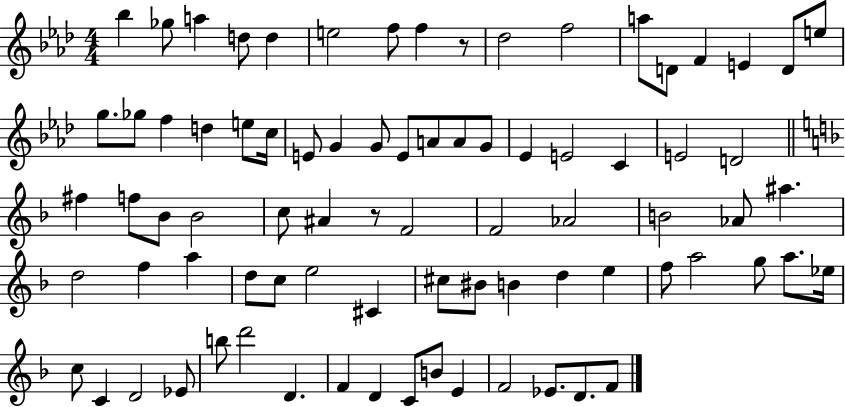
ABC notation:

X:1
T:
M:4/4
L:1/8
K:Ab
b2 _g =a2 =d =d2 | =e4 f f2 z | d4 f4 | =a =D F2 =E2 =D =e |
g3/2 _g f2 =d2 =e c/2 | =E G2 G =E =A =A G | E2 =E4 C2 | =E4 =D4 ||
K:Dm
^f2 =f B B4 | c ^A2 z F4 | F4 _A4 | =B4 _A ^a3 |
d4 f2 a2 | d c e4 ^C2 | ^c ^B =B2 d2 e2 | f a4 g a3/2 _e/2 |
c C2 D4 _E | =b d'4 D3 | F2 D2 C =B E2 | F4 _E3/2 D3/2 F |]